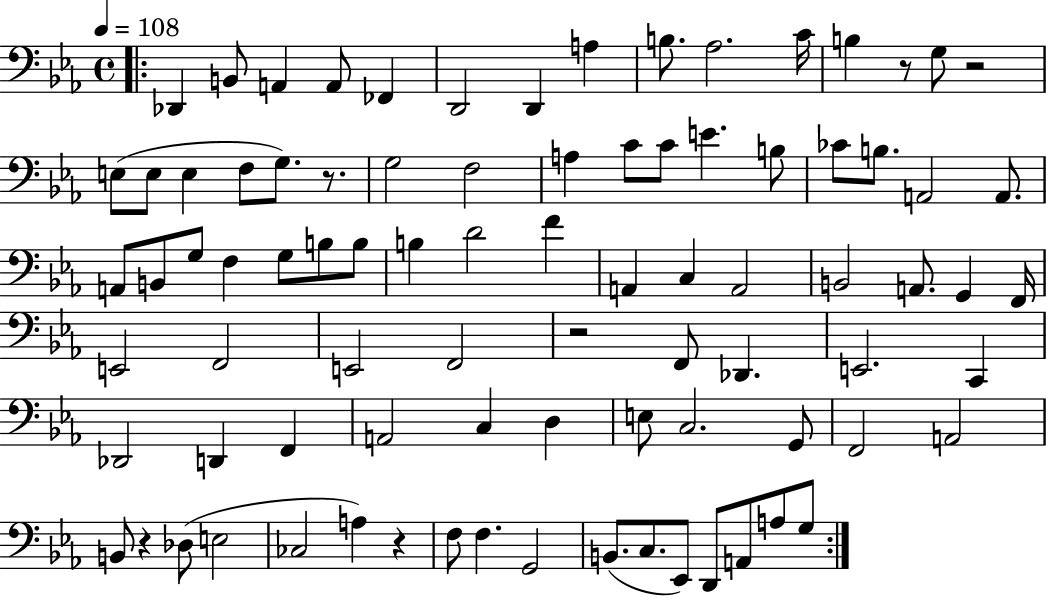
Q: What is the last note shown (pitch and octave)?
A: G3